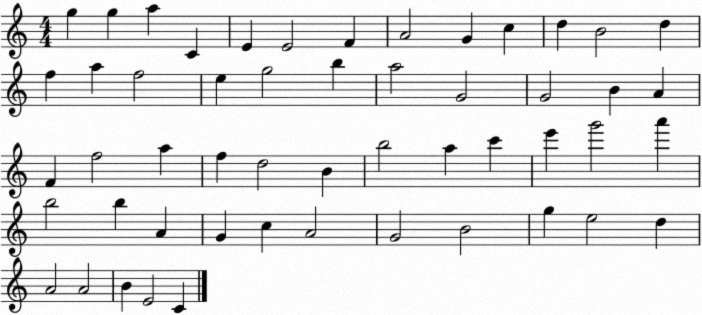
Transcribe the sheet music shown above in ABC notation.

X:1
T:
M:4/4
L:1/8
K:C
g2 g2 a2 C2 | E2 E4 F2 | A4 G2 c2 | d2 B4 d2 |
f2 a2 f4 | e2 g4 b2 | a4 G4 | G4 B2 A2 |
F2 f4 a2 | f2 d4 B2 | b4 a2 c'2 | e'2 g'4 a'2 |
b4 b2 A2 | G2 c2 A4 | G4 B4 | g2 e4 d2 |
A4 A4 | B2 E4 C2 |]